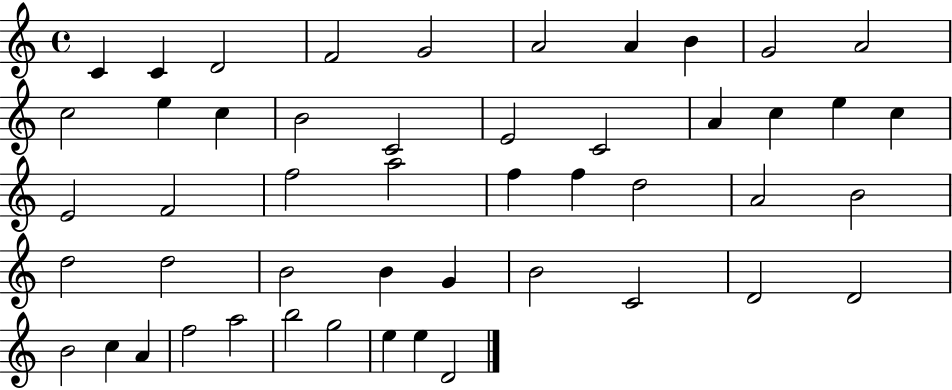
X:1
T:
M:C
L:1/8
K:C
C2 C2 D4 | F4 G4 | A4 A2 B2 | G4 A4 |
c4 e2 c2 | B4 C4 | E4 C4 | A2 c2 e2 c2 |
E4 F4 | f4 a4 | f2 f2 d4 | A4 B4 |
d4 d4 | B4 B2 G2 | B4 C4 | D4 D4 |
B4 c2 A2 | f4 a4 | b4 g4 | e2 e2 D4 |]